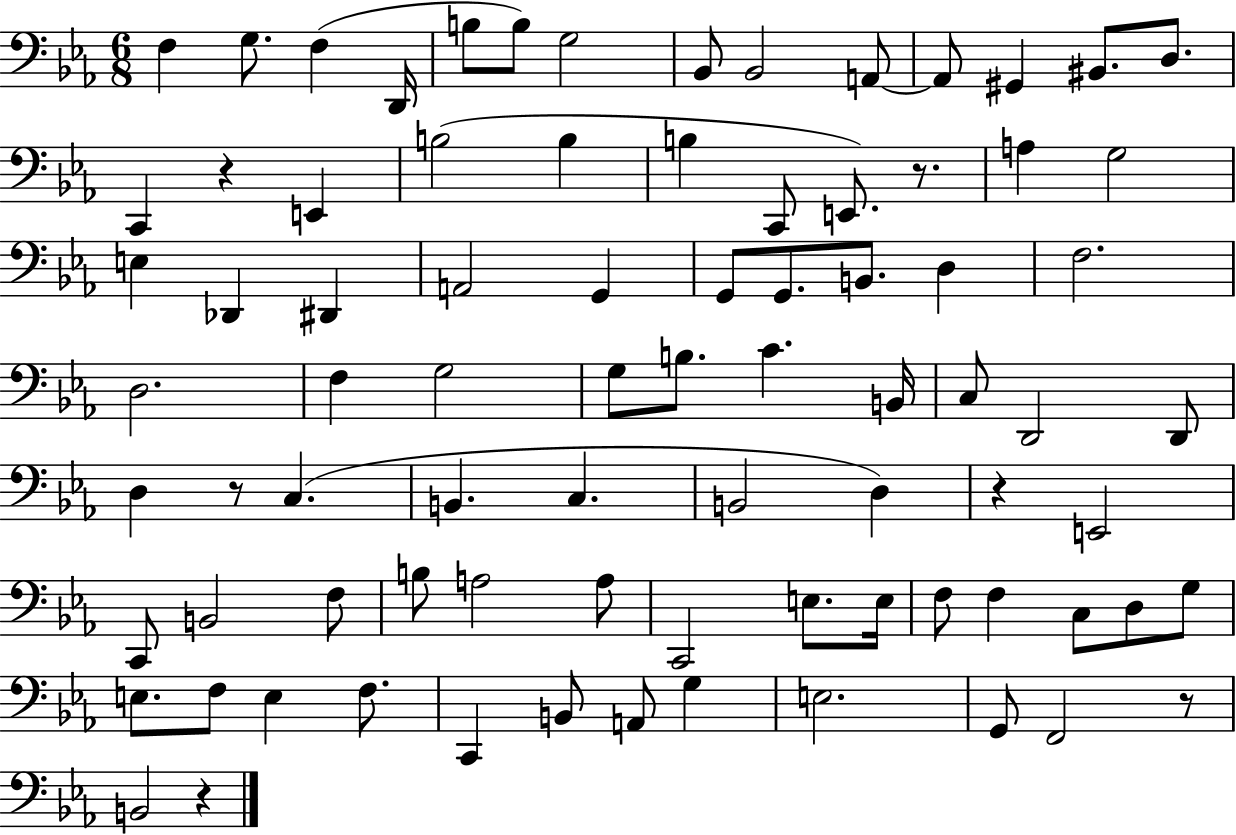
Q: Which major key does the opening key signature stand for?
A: Eb major